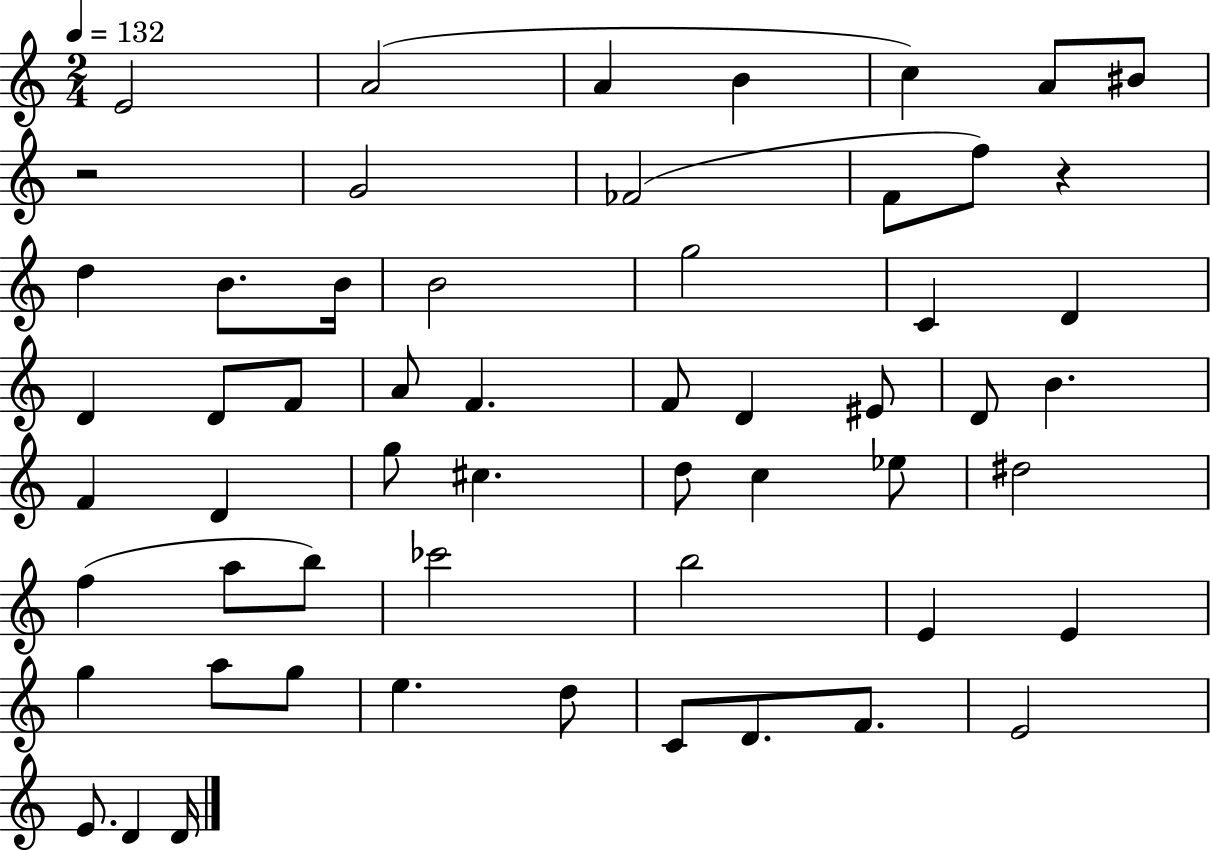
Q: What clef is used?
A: treble